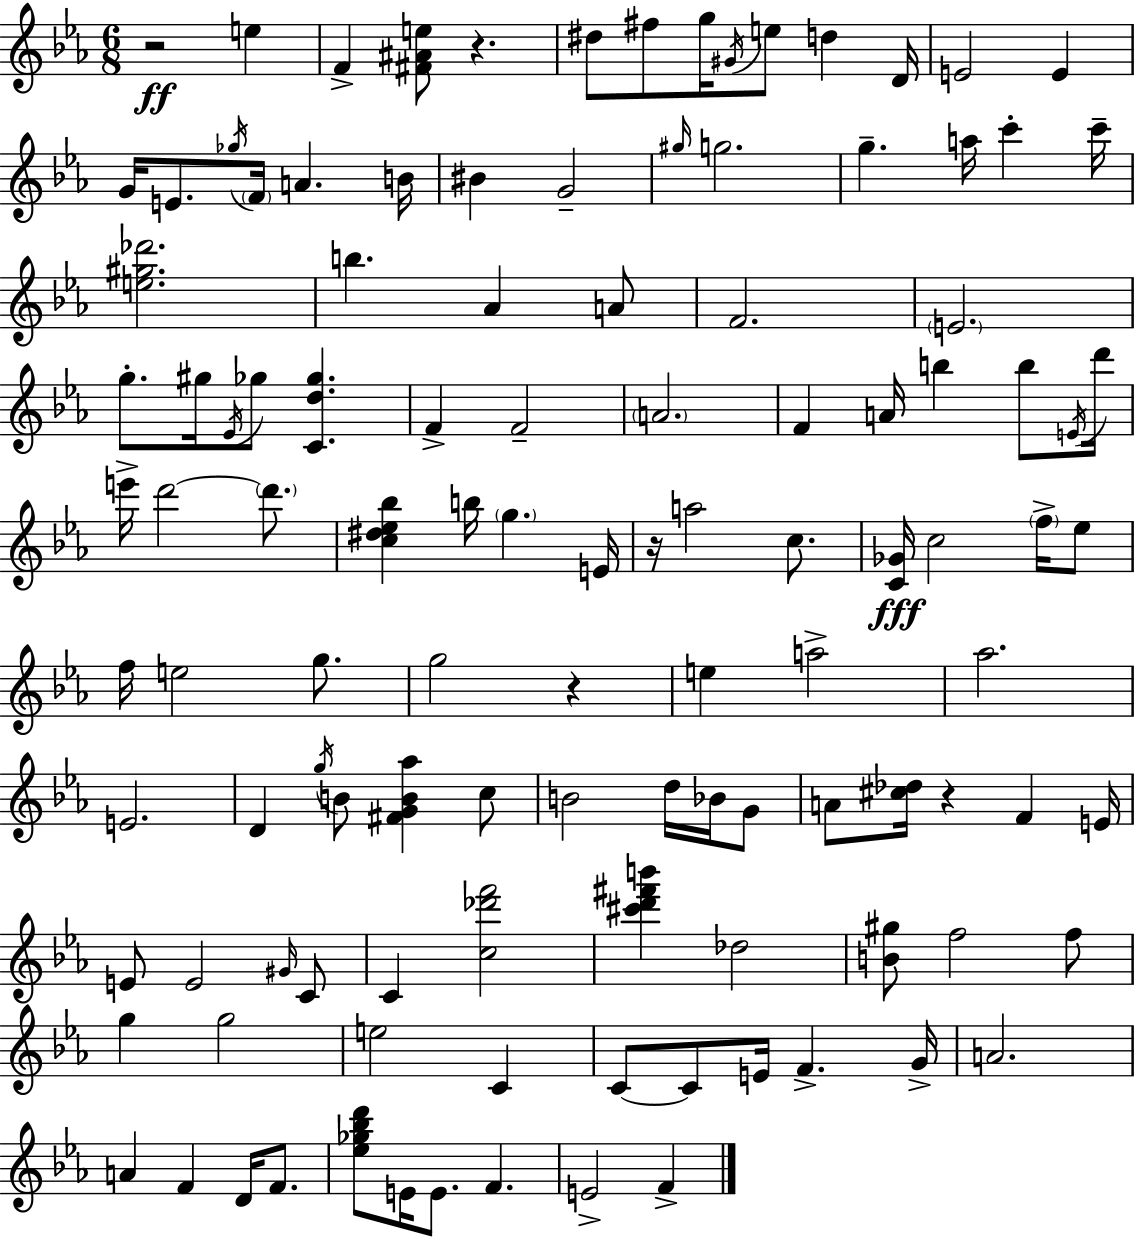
{
  \clef treble
  \numericTimeSignature
  \time 6/8
  \key ees \major
  r2\ff e''4 | f'4-> <fis' ais' e''>8 r4. | dis''8 fis''8 g''16 \acciaccatura { gis'16 } e''8 d''4 d'16 | e'2 e'4 | \break g'16 e'8. \acciaccatura { ges''16 } \parenthesize f'16 a'4. b'16 | bis'4 g'2-- | \grace { gis''16 } g''2. | g''4.-- a''16 c'''4-. c'''16-- | \break <e'' gis'' des'''>2. | b''4. aes'4 a'8 | f'2. | \parenthesize e'2. | \break g''8.-. gis''16 \acciaccatura { ees'16 } ges''8 <c' d'' ges''>4. | f'4-> f'2-- | \parenthesize a'2. | f'4 a'16 b''4 b''8 \acciaccatura { e'16 } d'''16 | \break e'''16-> d'''2~ \parenthesize d'''8. | <c'' dis'' ees'' bes''>4 b''16 \parenthesize g''4. e'16 | r16 a''2 c''8. | <c' ges'>16\fff c''2 \parenthesize f''16-> ees''8 | \break f''16 e''2 g''8. | g''2 r4 | e''4 a''2-> | aes''2. | \break e'2. | d'4 \acciaccatura { g''16 } b'8 <fis' g' b' aes''>4 c''8 | b'2 d''16 bes'16 g'8 | a'8 <cis'' des''>16 r4 f'4 e'16 | \break e'8 e'2 \grace { gis'16 } c'8 | c'4 <c'' des''' f'''>2 | <cis''' d''' fis''' b'''>4 des''2 | <b' gis''>8 f''2 f''8 | \break g''4 g''2 | e''2 c'4 | c'8~ c'8 e'16 f'4.-> g'16-> | a'2. | \break a'4 f'4 d'16 f'8. | <ees'' ges'' bes'' d'''>8 e'16 e'8. f'4. | e'2-> f'4-> | \bar "|."
}